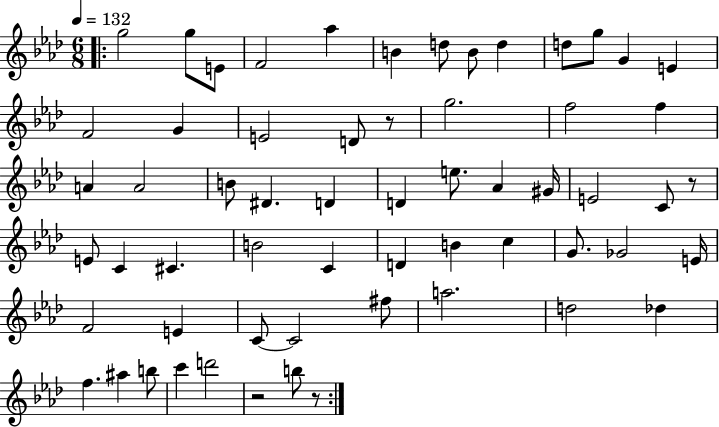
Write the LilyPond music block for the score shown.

{
  \clef treble
  \numericTimeSignature
  \time 6/8
  \key aes \major
  \tempo 4 = 132
  \repeat volta 2 { \bar ".|:" g''2 g''8 e'8 | f'2 aes''4 | b'4 d''8 b'8 d''4 | d''8 g''8 g'4 e'4 | \break f'2 g'4 | e'2 d'8 r8 | g''2. | f''2 f''4 | \break a'4 a'2 | b'8 dis'4. d'4 | d'4 e''8. aes'4 gis'16 | e'2 c'8 r8 | \break e'8 c'4 cis'4. | b'2 c'4 | d'4 b'4 c''4 | g'8. ges'2 e'16 | \break f'2 e'4 | c'8~ c'2 fis''8 | a''2. | d''2 des''4 | \break f''4. ais''4 b''8 | c'''4 d'''2 | r2 b''8 r8 | }
}